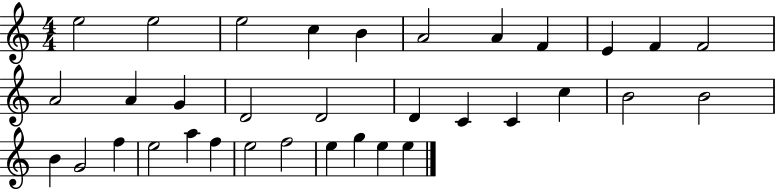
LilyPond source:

{
  \clef treble
  \numericTimeSignature
  \time 4/4
  \key c \major
  e''2 e''2 | e''2 c''4 b'4 | a'2 a'4 f'4 | e'4 f'4 f'2 | \break a'2 a'4 g'4 | d'2 d'2 | d'4 c'4 c'4 c''4 | b'2 b'2 | \break b'4 g'2 f''4 | e''2 a''4 f''4 | e''2 f''2 | e''4 g''4 e''4 e''4 | \break \bar "|."
}